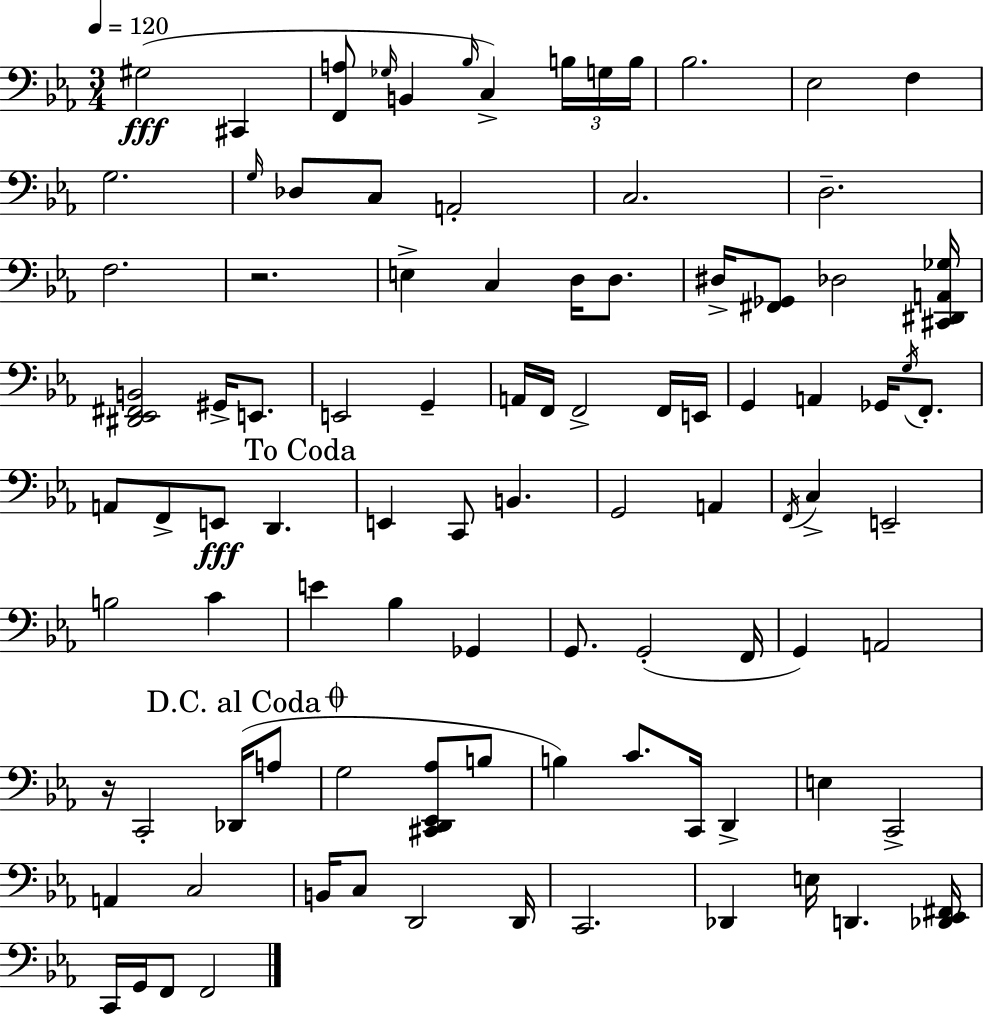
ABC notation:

X:1
T:
M:3/4
L:1/8
Q:1/4=120
K:Cm clef=bass
(!fff!^G,4 ^C,,2 | [F,,=A,] {_G,/2} =B,,2 {_B,/2} !accent!C,2) (3=B,/2 =G,/2 =B,/2 | B,6 | E,4 F,2 |
G,6 | {G,/2} _D, C, .=A,,4 | C,6 | !tenuto!D,6 |
F,6 | z6 | !accent!=E,2 C,2 D,/2 D,3/2 | !accent!^D,/2 [^F,,_G,,] _D,4 [^C,,^D,,=A,,_G,]/2 |
[^D,,E,,^F,,=B,,]4 !accent!^G,,/2 =E,,3/2 | =E,,4 !tenuto!G,,2 | =A,,/2 F,,/2 !accent!F,,4 F,,/2 =E,,/2 | G,,2 =A,,2 _G,,/2 {/=G,/2} .F,,3/2 |
=A,, !accent!F,, !fff!=E,, D,,3 "^To Coda"| =E,,2 C,, =B,,3 | G,,4 =A,,2 | {/F,,/2} !accent!C,2 !tenuto!=E,,4 |
=B,4 C2 | =E2 B,2 _G,,2 | G,,3/2 (.G,,4 F,,/2 | G,,2) =A,,4 |
z/2 .C,,4 (_D,,/2 =A, "^D.C. al Coda"| !coda!G,4 [^C,,D,,E,,A,] =B, | =B,2) C3/2 C,,/2 !accent!D,,2 | =E,2 !accent!C,,4 |
=A,,2 C,4 | =B,,/2 C, D,,4 D,,/2 | C,,6 | _D,,2 =E,/2 =D,,3 [_D,,_E,,^F,,]/2 |
C,,/2 G,,/2 F,, F,,4 |]